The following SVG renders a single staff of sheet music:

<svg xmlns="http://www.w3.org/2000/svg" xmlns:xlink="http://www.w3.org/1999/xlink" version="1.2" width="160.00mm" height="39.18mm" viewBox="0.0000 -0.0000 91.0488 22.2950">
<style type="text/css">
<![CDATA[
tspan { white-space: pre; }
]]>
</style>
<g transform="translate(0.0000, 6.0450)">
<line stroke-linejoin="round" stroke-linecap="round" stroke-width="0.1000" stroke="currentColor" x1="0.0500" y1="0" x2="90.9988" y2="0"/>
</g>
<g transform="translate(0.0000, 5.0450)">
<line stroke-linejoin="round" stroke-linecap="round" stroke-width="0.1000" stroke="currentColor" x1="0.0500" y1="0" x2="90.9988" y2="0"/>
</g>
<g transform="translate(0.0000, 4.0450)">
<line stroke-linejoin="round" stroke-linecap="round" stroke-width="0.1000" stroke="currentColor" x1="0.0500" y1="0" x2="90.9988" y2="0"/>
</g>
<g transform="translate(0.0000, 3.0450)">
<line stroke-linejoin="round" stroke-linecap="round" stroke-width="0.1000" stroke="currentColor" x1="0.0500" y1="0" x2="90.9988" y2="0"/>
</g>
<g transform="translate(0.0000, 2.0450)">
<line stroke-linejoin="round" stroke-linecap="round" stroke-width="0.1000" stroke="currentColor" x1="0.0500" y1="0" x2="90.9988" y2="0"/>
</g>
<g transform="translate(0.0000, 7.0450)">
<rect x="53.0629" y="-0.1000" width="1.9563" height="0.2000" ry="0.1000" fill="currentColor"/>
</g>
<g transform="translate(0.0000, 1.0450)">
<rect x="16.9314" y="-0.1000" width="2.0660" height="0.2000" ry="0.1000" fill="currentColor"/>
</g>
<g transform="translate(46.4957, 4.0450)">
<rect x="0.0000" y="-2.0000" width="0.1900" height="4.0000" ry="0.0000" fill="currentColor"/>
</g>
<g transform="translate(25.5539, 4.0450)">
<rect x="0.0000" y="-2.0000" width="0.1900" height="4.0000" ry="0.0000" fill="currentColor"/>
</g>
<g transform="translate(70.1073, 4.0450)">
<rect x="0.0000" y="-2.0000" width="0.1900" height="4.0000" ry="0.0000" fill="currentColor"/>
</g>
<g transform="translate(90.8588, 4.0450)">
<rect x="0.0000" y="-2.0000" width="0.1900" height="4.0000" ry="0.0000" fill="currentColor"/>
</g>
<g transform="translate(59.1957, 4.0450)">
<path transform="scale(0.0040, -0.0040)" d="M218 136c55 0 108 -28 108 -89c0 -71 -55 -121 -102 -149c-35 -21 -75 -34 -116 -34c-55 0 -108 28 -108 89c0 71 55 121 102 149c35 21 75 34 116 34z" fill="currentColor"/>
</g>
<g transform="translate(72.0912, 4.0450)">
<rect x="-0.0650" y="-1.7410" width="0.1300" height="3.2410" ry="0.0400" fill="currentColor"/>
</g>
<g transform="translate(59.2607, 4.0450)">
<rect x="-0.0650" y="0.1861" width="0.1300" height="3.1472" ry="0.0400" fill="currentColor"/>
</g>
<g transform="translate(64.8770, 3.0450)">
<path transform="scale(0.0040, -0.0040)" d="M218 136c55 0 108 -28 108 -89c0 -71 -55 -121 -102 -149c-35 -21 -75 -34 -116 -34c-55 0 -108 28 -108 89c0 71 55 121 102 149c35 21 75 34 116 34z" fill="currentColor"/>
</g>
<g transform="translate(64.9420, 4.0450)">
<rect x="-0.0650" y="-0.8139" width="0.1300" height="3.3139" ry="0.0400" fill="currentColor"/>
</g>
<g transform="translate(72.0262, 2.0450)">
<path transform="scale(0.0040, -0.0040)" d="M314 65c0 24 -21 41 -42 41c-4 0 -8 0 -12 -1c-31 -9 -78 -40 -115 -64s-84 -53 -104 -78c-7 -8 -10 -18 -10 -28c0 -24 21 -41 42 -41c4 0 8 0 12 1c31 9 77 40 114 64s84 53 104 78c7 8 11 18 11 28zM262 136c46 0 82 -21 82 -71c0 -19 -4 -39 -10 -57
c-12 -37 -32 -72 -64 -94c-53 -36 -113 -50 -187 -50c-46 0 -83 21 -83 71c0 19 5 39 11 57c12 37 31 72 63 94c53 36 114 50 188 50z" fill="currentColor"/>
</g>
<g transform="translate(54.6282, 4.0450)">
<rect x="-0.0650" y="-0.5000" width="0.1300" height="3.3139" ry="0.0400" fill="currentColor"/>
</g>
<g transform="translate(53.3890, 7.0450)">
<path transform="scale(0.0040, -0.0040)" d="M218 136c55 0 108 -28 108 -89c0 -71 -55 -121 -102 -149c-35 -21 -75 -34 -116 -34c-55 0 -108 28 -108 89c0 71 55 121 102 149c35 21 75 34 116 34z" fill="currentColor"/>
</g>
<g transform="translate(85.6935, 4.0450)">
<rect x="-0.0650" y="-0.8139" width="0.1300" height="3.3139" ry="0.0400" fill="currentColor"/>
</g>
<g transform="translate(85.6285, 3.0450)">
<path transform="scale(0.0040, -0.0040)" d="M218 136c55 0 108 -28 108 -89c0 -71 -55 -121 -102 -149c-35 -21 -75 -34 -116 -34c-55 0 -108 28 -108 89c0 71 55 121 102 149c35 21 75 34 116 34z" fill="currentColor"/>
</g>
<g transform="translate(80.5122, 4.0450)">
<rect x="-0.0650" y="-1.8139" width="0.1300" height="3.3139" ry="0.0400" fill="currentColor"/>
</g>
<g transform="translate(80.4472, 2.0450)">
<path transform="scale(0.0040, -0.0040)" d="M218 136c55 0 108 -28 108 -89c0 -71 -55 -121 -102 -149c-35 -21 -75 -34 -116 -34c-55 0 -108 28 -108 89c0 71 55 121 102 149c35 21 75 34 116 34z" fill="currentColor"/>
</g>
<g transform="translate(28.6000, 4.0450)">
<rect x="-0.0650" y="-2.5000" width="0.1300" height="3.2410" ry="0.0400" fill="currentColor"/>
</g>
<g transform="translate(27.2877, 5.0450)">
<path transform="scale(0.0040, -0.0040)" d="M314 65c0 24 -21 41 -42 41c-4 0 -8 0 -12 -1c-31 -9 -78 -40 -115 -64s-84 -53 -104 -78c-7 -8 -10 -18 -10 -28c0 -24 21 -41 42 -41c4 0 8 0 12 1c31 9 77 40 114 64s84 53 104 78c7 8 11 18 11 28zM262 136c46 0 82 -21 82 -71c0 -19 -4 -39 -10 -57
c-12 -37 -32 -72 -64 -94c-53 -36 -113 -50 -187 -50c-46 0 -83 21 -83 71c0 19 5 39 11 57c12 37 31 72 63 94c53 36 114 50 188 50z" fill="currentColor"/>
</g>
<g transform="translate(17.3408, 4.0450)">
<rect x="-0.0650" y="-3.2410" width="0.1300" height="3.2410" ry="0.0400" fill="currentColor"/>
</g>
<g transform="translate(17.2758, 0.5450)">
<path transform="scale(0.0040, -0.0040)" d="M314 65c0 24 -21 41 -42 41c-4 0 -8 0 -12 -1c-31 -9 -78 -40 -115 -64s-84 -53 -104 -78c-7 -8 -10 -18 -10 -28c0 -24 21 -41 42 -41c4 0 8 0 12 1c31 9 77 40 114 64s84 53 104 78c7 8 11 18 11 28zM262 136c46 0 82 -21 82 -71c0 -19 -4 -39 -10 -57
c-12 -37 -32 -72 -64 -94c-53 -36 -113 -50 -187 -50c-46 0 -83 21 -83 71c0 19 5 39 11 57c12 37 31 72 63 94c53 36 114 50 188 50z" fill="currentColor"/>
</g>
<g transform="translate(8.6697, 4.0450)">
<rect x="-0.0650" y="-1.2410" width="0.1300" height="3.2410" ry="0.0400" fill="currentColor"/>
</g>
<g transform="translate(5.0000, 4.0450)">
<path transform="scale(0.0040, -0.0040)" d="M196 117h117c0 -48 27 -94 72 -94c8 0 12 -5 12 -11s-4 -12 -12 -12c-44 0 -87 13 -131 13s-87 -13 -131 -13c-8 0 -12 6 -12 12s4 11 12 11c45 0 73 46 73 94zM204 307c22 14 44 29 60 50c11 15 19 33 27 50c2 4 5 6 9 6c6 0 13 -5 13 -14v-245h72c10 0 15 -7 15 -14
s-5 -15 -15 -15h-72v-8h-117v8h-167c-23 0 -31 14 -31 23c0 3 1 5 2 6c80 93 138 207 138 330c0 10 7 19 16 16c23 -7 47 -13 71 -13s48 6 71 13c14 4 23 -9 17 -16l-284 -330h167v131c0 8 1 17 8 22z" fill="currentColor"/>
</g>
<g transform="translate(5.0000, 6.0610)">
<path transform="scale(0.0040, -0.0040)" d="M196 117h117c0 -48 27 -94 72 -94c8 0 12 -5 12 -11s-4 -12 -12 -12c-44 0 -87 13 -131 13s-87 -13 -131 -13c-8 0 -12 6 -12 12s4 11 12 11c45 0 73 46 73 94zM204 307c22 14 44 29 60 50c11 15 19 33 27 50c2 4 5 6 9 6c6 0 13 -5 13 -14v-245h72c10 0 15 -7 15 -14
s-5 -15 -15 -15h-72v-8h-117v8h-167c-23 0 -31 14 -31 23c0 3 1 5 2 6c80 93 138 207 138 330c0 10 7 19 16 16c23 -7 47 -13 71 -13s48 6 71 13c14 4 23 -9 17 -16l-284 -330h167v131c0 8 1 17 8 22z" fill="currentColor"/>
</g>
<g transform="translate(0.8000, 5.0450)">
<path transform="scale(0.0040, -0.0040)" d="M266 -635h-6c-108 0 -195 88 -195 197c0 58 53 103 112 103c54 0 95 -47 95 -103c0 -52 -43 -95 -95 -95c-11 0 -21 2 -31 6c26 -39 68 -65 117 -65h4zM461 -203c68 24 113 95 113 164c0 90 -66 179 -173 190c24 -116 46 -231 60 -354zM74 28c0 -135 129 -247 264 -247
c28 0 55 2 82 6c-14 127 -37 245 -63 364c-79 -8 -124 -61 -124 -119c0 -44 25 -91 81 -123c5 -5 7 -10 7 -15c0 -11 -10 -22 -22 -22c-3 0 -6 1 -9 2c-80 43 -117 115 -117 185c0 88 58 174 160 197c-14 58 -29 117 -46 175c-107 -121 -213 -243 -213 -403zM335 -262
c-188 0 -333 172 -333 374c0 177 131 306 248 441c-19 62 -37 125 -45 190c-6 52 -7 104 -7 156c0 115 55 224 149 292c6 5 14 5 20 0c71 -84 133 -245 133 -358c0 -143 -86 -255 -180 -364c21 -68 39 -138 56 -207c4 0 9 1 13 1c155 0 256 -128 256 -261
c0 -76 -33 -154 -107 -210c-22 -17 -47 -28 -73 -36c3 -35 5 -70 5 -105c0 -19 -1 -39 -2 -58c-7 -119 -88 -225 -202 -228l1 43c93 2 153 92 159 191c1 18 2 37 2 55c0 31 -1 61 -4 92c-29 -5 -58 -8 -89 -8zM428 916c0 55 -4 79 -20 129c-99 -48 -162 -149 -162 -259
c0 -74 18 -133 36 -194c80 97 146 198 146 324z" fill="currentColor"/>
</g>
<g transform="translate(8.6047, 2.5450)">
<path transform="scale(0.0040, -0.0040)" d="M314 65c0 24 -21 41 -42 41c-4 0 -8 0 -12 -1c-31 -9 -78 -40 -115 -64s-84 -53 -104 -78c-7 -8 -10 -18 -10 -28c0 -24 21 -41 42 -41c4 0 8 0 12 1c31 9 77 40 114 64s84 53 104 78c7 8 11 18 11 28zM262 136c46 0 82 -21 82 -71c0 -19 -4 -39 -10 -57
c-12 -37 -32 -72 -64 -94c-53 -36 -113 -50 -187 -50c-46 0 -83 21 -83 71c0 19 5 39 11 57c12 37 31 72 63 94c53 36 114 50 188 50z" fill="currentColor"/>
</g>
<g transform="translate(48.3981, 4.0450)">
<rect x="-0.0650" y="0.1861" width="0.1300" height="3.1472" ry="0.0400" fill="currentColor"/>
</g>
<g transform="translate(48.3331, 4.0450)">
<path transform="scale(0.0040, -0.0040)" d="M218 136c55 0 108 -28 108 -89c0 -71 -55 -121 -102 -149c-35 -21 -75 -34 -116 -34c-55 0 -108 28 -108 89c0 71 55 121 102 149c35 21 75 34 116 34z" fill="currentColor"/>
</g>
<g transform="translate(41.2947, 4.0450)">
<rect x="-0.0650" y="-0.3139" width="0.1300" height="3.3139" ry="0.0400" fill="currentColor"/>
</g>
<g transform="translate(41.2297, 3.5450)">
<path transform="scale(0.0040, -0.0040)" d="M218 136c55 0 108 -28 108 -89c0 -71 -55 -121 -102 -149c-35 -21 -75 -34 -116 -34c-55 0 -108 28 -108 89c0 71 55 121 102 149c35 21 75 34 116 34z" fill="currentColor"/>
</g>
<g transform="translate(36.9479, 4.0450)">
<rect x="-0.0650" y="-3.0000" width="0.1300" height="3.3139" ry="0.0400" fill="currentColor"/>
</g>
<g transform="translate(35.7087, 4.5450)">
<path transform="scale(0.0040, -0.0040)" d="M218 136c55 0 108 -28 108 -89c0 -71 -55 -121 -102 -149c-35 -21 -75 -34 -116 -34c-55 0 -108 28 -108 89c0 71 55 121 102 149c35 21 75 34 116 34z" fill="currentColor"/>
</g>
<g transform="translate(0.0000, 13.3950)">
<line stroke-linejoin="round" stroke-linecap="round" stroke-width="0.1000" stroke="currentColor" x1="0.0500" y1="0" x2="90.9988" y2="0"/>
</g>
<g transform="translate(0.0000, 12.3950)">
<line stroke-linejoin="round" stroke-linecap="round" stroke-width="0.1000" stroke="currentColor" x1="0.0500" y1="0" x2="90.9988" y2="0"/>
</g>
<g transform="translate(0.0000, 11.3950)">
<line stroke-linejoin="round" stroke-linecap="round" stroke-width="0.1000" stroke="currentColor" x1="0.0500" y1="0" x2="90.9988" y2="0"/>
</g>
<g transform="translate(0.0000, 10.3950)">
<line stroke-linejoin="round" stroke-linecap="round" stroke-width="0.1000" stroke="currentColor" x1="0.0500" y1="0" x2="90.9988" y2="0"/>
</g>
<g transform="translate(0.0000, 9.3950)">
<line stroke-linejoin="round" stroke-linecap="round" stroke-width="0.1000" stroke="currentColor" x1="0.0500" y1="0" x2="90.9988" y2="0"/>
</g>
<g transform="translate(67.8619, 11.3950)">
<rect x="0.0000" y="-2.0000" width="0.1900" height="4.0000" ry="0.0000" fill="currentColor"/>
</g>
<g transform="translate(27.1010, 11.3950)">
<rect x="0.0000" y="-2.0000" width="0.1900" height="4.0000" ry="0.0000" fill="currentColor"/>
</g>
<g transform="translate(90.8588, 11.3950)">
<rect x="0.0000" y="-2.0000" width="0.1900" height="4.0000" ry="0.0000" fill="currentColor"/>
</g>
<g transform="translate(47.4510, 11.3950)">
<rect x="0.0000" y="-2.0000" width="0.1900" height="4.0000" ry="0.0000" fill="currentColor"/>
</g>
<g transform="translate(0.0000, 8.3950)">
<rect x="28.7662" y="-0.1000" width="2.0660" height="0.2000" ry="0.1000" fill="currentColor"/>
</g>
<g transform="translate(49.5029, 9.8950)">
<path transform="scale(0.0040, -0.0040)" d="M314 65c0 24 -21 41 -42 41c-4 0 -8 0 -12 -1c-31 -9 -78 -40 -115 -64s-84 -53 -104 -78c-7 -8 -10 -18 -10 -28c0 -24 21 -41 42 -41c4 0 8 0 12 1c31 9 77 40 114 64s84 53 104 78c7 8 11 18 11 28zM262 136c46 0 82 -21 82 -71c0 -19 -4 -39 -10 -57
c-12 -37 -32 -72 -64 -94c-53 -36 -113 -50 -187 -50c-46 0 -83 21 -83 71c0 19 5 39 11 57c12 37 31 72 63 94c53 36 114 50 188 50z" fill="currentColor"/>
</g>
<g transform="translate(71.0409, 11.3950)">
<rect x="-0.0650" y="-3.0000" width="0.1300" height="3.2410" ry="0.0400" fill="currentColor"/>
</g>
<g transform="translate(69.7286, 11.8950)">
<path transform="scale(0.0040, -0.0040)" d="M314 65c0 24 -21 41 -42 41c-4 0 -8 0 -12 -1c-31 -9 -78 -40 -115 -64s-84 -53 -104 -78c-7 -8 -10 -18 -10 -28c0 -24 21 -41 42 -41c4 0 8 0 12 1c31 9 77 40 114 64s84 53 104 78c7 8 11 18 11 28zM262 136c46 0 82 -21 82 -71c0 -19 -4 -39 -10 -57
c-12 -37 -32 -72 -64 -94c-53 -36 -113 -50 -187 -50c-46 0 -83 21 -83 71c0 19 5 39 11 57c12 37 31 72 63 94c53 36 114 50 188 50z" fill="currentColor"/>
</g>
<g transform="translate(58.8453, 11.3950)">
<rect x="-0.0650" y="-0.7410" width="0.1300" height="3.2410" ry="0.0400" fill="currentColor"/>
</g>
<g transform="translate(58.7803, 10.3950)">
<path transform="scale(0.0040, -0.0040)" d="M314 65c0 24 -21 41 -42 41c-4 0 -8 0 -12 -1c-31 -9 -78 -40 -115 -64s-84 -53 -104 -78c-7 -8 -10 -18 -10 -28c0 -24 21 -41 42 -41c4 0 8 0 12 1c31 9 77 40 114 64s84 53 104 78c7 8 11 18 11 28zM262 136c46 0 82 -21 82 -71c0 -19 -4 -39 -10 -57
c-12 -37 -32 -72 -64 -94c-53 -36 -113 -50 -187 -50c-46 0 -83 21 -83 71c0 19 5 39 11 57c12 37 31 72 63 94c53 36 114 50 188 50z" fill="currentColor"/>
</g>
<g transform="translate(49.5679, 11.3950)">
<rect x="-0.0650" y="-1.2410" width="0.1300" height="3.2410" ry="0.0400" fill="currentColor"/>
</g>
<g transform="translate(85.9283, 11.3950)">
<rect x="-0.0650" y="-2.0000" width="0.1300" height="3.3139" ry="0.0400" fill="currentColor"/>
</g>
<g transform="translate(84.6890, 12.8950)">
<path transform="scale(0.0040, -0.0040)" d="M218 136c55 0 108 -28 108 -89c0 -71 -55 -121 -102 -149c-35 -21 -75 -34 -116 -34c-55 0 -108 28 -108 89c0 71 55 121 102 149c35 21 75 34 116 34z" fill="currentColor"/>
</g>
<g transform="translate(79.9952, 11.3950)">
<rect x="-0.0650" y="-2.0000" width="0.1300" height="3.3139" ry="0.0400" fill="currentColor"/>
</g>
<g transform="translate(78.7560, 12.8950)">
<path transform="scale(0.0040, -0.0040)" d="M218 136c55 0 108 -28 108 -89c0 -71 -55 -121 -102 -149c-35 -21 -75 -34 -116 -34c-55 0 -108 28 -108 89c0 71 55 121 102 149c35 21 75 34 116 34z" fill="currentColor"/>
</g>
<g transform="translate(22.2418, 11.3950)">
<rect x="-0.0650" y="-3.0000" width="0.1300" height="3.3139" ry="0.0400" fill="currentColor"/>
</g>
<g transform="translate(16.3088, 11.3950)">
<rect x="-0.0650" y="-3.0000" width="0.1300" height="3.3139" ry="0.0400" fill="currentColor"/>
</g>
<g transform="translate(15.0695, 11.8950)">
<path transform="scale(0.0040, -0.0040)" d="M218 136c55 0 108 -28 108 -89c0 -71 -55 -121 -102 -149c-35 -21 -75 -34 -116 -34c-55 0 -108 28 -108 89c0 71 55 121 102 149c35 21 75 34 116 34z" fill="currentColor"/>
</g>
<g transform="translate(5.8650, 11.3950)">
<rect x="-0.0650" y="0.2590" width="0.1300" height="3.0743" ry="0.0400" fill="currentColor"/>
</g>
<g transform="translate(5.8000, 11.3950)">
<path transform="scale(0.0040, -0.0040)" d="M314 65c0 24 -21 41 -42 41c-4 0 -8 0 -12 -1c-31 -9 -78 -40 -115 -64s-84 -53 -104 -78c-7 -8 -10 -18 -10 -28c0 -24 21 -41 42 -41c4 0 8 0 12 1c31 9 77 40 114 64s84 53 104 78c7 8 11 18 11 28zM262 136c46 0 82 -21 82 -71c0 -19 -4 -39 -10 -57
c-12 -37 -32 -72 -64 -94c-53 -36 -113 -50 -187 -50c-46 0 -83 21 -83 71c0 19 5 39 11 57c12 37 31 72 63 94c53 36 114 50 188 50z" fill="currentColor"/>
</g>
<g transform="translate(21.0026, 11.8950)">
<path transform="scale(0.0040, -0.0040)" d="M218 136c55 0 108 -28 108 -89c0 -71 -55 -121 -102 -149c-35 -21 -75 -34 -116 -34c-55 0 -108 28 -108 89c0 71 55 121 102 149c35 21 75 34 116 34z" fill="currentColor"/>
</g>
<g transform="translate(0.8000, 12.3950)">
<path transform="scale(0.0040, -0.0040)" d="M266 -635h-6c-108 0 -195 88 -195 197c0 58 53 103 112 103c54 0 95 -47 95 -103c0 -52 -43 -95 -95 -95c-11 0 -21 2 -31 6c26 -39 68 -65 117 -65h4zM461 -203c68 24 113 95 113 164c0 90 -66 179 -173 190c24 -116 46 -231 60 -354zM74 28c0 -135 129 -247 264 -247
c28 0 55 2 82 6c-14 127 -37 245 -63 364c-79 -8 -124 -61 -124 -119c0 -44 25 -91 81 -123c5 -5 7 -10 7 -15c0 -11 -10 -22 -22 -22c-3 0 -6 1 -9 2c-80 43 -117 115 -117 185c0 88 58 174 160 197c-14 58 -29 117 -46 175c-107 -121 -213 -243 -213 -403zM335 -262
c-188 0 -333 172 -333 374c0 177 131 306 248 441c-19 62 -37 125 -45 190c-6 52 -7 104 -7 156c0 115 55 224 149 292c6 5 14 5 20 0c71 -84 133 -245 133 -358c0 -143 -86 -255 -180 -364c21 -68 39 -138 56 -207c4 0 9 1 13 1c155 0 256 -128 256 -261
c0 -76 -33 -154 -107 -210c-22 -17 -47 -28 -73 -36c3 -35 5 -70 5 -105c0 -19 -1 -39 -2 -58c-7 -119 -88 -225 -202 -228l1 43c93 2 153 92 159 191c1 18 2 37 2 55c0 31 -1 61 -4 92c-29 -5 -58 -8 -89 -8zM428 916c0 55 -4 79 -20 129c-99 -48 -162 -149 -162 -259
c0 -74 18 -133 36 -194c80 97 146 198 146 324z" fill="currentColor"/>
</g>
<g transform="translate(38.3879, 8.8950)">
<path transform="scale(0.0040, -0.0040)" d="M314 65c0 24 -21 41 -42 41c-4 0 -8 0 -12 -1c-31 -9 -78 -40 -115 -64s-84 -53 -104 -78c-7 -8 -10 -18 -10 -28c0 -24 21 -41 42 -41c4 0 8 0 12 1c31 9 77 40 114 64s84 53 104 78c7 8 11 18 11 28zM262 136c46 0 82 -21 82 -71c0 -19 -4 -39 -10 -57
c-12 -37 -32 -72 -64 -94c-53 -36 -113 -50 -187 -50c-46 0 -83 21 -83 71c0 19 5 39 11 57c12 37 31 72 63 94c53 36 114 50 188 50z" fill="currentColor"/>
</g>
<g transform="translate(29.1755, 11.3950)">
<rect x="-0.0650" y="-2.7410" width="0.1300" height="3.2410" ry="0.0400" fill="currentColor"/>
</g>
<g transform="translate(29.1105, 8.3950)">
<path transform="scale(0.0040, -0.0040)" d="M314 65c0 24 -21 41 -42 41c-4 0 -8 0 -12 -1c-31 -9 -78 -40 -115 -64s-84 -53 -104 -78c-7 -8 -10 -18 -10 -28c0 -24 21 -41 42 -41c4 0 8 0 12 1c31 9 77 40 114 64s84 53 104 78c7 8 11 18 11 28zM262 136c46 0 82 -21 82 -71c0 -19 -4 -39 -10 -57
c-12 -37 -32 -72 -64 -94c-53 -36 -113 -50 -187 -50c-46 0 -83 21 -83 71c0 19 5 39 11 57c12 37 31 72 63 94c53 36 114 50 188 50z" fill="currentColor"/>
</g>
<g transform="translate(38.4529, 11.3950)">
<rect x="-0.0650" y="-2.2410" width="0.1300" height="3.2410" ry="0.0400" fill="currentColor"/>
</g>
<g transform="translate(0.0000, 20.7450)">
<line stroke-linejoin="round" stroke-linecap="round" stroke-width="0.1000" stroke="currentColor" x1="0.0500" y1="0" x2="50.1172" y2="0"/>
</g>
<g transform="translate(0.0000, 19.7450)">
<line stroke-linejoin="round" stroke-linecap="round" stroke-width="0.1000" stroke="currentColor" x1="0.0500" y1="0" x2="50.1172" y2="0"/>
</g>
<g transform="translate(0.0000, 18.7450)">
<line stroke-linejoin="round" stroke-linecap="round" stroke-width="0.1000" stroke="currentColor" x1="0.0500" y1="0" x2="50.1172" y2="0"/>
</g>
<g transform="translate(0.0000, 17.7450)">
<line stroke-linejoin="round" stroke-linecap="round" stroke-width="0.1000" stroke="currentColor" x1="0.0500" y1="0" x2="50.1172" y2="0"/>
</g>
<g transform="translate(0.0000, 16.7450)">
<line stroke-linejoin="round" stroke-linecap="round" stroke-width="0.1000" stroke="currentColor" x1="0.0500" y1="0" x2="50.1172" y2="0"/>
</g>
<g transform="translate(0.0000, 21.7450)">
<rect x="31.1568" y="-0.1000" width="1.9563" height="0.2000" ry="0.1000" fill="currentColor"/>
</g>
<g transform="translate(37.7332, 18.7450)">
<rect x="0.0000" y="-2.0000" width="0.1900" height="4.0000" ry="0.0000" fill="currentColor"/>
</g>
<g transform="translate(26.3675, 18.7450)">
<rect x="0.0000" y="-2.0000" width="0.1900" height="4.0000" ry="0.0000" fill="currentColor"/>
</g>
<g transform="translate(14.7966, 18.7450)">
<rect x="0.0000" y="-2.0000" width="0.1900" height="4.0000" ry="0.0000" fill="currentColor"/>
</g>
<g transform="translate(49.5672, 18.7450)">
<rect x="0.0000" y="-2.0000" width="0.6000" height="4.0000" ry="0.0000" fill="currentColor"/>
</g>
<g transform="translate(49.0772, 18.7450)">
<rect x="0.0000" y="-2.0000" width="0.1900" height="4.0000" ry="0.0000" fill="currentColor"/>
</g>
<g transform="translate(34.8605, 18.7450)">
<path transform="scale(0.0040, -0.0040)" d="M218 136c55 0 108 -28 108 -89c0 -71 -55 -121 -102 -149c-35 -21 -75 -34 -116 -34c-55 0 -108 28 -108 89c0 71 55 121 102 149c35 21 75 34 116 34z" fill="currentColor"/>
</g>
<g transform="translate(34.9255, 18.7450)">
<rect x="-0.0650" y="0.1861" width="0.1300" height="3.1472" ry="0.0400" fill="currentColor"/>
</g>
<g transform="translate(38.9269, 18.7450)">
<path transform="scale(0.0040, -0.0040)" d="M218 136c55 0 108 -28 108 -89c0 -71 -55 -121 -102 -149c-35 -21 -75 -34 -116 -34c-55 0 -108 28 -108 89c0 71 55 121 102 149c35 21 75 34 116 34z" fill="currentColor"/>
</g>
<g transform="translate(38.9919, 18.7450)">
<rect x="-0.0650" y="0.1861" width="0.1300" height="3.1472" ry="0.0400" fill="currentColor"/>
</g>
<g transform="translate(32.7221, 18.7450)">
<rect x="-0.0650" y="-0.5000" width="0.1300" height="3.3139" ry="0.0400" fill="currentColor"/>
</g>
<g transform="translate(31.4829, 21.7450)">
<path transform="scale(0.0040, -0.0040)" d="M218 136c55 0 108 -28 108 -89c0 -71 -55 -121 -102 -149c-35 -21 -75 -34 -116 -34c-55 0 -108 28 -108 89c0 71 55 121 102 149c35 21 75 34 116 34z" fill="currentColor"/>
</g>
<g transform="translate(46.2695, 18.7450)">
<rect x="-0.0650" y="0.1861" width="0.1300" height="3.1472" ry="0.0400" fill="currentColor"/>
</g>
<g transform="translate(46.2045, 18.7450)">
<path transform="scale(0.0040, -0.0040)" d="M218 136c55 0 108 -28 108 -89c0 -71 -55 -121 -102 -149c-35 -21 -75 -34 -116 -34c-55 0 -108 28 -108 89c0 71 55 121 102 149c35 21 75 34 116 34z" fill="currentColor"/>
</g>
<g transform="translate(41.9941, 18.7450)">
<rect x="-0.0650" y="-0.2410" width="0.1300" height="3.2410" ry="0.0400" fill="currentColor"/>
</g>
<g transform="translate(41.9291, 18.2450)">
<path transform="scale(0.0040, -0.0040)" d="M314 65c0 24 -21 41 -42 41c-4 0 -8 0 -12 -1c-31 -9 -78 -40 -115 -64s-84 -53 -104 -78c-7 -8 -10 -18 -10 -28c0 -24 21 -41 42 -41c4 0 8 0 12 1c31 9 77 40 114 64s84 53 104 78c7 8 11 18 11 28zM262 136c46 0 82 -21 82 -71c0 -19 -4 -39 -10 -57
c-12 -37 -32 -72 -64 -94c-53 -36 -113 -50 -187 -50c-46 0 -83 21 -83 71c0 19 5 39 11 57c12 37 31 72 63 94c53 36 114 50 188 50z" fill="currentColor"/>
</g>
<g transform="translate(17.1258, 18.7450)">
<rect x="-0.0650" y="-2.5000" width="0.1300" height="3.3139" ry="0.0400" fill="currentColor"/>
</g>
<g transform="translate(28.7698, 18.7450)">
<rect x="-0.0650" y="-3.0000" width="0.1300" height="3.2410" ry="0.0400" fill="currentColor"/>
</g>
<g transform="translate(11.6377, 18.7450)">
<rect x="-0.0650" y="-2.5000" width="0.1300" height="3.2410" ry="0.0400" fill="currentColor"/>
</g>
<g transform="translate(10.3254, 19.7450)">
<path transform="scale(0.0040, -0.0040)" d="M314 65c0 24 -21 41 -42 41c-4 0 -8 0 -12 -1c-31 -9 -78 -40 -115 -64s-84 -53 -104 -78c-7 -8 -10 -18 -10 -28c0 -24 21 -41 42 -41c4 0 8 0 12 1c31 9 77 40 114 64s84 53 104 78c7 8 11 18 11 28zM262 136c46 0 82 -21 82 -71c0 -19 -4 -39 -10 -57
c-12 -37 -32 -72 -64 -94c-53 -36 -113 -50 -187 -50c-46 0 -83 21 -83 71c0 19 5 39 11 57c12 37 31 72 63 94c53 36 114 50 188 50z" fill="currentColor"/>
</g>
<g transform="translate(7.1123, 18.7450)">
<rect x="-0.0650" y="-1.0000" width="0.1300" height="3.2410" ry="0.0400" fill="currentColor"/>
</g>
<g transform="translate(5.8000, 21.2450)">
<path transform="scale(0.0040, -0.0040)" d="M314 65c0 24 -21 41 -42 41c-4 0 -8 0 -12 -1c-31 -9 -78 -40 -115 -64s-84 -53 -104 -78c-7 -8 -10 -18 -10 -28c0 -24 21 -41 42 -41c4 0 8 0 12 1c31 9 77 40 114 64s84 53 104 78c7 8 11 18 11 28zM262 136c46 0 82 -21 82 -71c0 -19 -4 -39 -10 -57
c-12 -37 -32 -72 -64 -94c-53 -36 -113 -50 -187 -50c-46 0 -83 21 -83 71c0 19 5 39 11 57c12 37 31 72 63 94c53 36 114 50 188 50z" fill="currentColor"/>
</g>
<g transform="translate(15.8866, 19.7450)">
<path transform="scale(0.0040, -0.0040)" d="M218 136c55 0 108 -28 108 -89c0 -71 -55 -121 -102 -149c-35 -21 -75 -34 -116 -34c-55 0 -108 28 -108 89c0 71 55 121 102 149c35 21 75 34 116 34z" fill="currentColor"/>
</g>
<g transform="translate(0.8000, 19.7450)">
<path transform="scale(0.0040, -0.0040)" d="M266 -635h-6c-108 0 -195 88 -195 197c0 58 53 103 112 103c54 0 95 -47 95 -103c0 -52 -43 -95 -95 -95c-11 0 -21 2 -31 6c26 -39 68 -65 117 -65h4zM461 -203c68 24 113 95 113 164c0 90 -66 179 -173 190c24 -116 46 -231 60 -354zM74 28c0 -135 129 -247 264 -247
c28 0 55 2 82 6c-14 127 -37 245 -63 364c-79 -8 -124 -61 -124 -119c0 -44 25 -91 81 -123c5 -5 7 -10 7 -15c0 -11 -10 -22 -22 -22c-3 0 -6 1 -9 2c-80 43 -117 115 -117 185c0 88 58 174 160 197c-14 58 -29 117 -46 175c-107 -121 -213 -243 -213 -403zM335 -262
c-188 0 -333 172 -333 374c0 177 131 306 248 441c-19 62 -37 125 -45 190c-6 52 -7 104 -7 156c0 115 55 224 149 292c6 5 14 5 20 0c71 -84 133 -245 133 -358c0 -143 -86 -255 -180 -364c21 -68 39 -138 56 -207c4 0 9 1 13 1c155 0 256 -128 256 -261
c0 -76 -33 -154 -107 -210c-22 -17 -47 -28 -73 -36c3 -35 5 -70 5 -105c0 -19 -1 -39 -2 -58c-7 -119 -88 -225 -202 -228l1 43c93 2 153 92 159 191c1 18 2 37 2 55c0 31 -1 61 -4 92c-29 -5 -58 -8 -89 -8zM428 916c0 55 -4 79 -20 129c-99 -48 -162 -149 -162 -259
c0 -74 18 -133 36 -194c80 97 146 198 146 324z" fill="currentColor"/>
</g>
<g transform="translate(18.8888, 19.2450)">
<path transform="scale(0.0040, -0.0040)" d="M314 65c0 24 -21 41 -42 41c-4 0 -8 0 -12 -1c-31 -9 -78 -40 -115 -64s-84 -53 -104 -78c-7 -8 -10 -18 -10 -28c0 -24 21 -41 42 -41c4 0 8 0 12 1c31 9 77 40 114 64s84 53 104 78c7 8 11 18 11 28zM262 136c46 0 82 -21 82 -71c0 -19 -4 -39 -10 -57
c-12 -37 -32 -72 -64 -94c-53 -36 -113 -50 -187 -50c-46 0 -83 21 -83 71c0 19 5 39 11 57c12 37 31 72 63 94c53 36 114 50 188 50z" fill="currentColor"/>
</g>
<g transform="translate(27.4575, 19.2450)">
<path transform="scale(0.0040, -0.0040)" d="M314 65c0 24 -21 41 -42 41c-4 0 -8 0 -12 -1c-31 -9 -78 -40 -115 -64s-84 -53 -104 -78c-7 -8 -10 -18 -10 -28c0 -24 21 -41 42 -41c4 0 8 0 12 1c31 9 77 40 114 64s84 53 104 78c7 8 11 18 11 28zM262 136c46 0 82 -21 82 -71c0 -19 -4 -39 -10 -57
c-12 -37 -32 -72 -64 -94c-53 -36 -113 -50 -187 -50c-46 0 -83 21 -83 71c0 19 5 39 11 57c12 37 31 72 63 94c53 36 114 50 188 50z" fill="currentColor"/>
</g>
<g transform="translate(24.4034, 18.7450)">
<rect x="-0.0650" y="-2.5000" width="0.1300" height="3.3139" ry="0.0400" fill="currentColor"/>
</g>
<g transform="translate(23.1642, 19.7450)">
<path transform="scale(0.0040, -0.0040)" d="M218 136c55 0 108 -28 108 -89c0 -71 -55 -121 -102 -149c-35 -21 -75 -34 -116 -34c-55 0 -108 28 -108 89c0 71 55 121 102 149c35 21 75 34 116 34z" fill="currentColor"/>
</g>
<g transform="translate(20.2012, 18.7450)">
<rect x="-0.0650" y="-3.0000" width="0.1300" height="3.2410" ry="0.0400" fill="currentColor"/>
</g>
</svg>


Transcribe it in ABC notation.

X:1
T:
M:4/4
L:1/8
K:C
e4 b4 | G4 A2 c2 | B2 C2 B2 d2 | f4 f2 d2 |
B4 A2 A2 | a4 g4 | e4 d4 | A4 F2 F2 |
D4 G4 | G2 A4 G2 | A4 C2 B2 | B2 c4 B2 |]